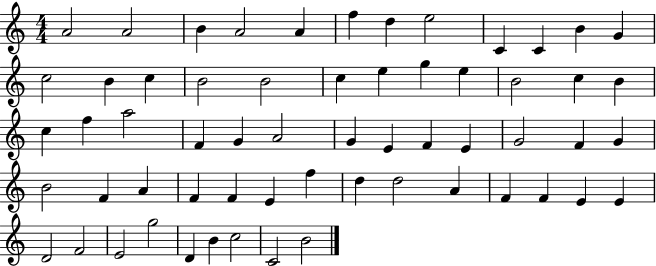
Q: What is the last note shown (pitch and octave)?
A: B4